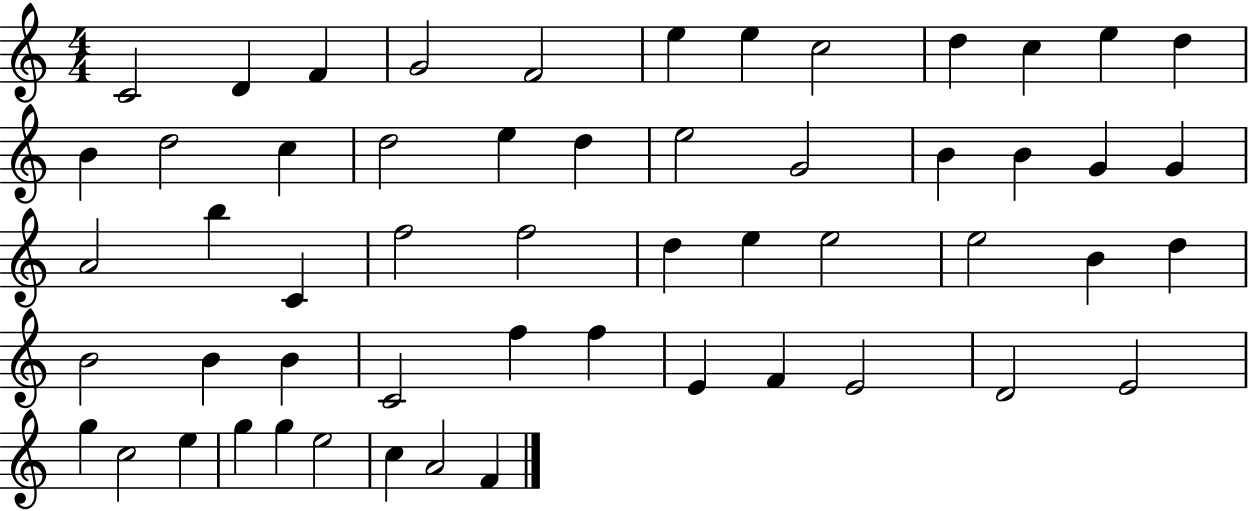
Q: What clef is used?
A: treble